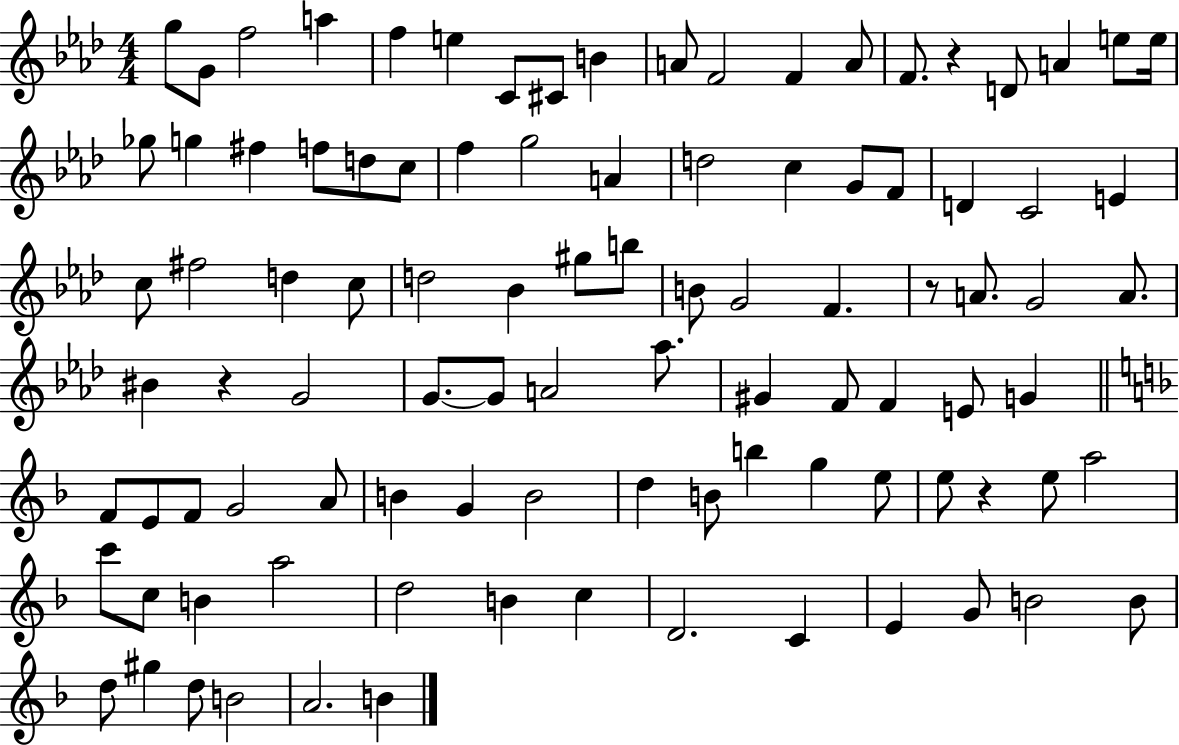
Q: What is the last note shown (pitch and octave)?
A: B4